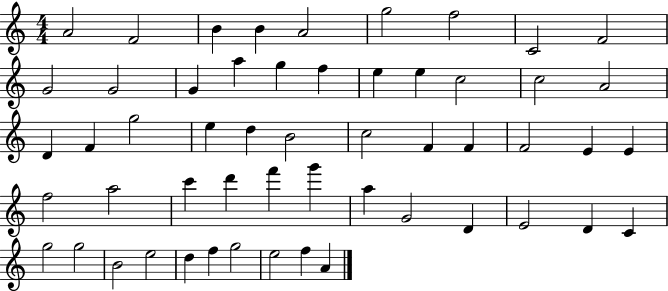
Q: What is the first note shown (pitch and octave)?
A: A4